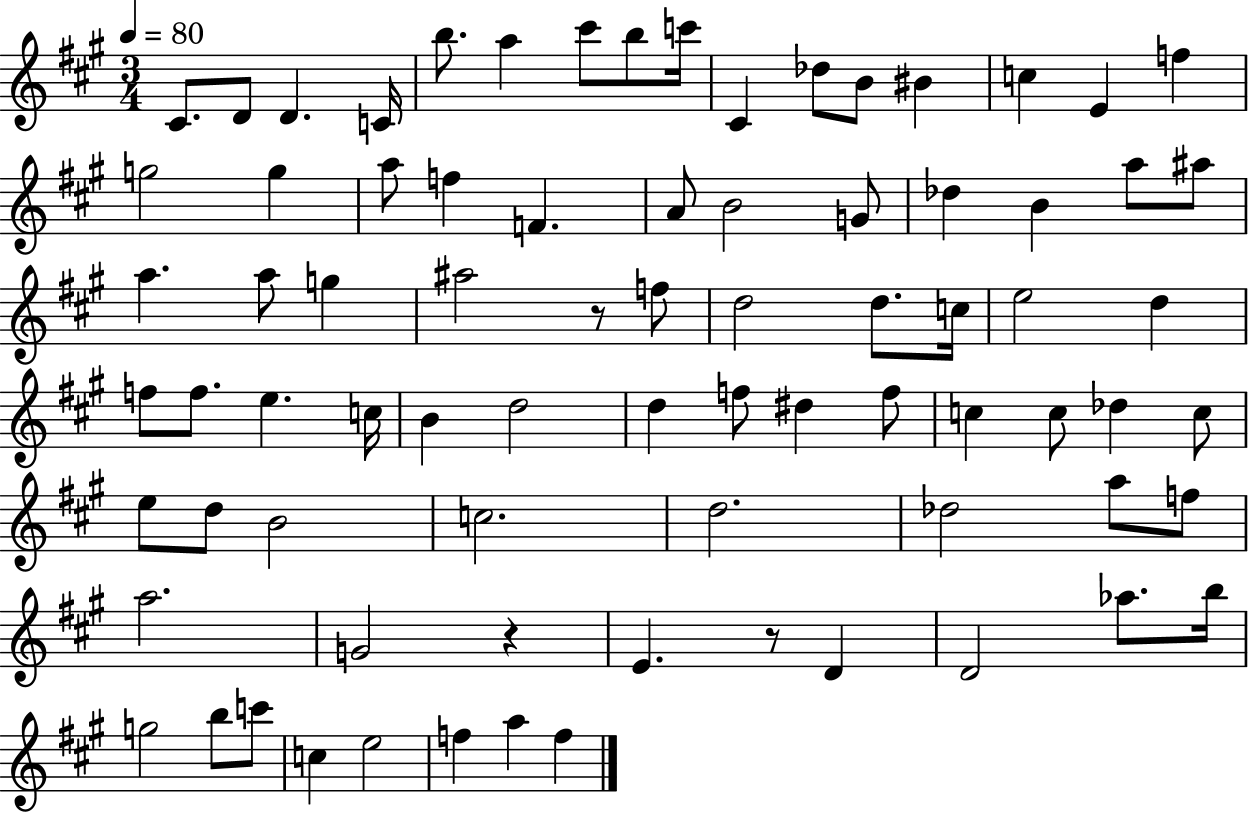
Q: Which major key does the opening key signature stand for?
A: A major